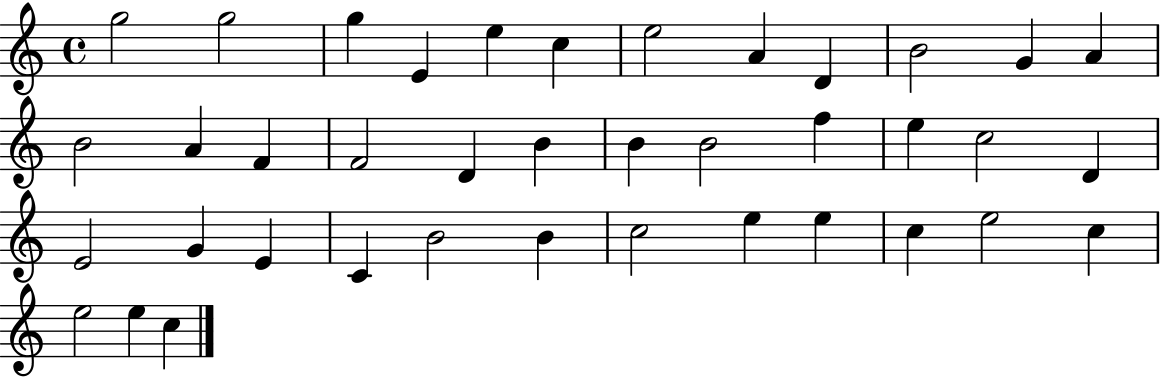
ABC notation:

X:1
T:
M:C
L:1/8
K:C
g4 g4 | g2 E2 e2 c2 | e4 A2 D2 | B4 G2 A2 |
B4 A2 F2 | F4 D2 B2 | B2 B4 f2 | e2 c4 D2 |
E4 G2 E2 | C2 B4 B2 | c4 e2 e2 | c2 e4 c2 |
e4 e2 c2 |]